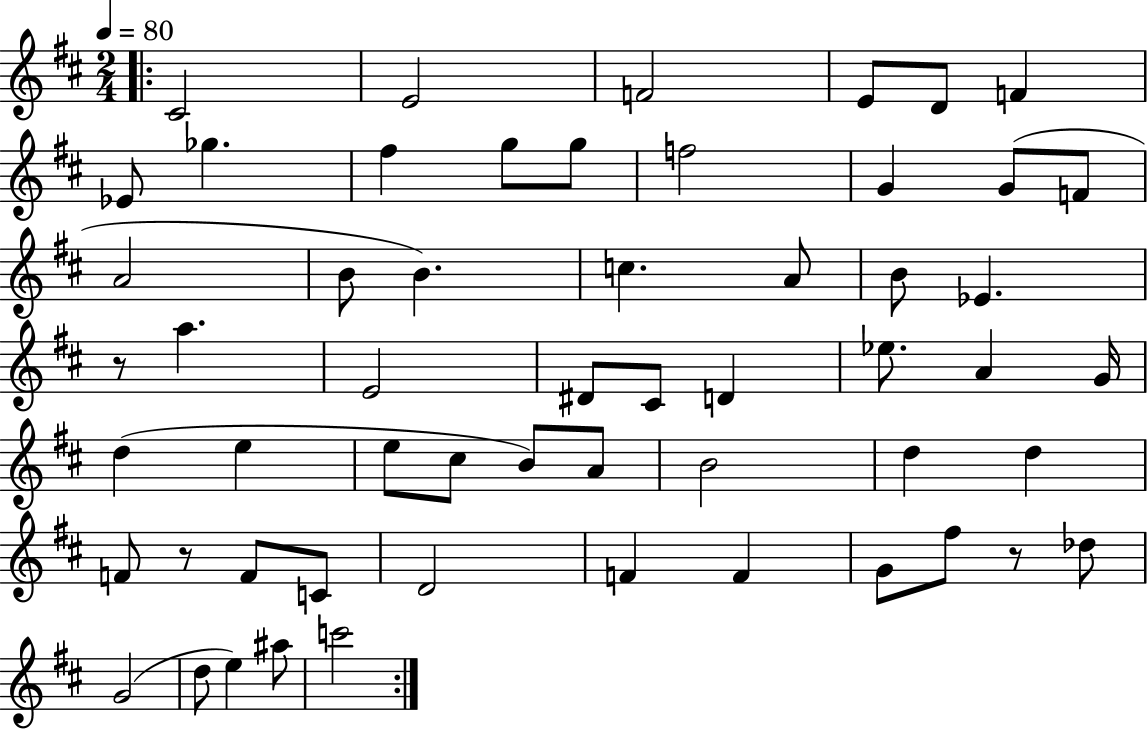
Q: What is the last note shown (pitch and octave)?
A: C6